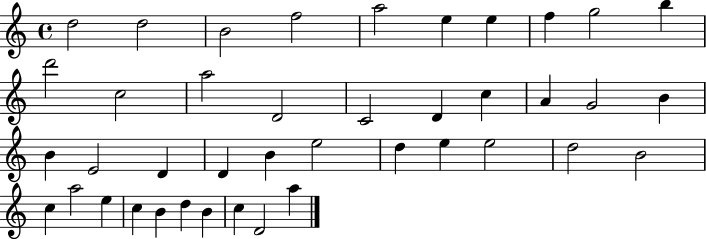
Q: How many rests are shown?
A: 0